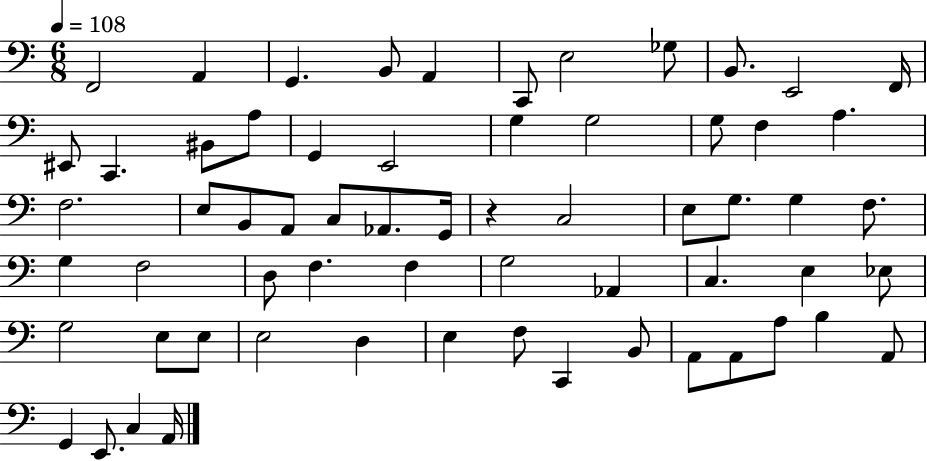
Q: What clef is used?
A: bass